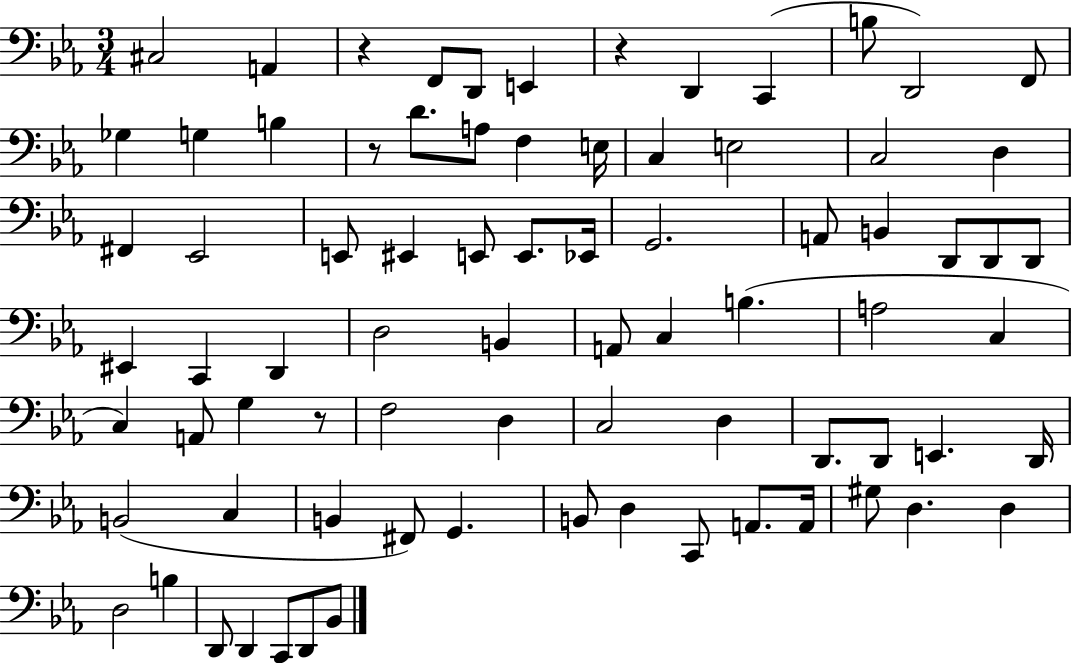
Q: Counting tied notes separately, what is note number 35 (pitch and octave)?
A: E#2